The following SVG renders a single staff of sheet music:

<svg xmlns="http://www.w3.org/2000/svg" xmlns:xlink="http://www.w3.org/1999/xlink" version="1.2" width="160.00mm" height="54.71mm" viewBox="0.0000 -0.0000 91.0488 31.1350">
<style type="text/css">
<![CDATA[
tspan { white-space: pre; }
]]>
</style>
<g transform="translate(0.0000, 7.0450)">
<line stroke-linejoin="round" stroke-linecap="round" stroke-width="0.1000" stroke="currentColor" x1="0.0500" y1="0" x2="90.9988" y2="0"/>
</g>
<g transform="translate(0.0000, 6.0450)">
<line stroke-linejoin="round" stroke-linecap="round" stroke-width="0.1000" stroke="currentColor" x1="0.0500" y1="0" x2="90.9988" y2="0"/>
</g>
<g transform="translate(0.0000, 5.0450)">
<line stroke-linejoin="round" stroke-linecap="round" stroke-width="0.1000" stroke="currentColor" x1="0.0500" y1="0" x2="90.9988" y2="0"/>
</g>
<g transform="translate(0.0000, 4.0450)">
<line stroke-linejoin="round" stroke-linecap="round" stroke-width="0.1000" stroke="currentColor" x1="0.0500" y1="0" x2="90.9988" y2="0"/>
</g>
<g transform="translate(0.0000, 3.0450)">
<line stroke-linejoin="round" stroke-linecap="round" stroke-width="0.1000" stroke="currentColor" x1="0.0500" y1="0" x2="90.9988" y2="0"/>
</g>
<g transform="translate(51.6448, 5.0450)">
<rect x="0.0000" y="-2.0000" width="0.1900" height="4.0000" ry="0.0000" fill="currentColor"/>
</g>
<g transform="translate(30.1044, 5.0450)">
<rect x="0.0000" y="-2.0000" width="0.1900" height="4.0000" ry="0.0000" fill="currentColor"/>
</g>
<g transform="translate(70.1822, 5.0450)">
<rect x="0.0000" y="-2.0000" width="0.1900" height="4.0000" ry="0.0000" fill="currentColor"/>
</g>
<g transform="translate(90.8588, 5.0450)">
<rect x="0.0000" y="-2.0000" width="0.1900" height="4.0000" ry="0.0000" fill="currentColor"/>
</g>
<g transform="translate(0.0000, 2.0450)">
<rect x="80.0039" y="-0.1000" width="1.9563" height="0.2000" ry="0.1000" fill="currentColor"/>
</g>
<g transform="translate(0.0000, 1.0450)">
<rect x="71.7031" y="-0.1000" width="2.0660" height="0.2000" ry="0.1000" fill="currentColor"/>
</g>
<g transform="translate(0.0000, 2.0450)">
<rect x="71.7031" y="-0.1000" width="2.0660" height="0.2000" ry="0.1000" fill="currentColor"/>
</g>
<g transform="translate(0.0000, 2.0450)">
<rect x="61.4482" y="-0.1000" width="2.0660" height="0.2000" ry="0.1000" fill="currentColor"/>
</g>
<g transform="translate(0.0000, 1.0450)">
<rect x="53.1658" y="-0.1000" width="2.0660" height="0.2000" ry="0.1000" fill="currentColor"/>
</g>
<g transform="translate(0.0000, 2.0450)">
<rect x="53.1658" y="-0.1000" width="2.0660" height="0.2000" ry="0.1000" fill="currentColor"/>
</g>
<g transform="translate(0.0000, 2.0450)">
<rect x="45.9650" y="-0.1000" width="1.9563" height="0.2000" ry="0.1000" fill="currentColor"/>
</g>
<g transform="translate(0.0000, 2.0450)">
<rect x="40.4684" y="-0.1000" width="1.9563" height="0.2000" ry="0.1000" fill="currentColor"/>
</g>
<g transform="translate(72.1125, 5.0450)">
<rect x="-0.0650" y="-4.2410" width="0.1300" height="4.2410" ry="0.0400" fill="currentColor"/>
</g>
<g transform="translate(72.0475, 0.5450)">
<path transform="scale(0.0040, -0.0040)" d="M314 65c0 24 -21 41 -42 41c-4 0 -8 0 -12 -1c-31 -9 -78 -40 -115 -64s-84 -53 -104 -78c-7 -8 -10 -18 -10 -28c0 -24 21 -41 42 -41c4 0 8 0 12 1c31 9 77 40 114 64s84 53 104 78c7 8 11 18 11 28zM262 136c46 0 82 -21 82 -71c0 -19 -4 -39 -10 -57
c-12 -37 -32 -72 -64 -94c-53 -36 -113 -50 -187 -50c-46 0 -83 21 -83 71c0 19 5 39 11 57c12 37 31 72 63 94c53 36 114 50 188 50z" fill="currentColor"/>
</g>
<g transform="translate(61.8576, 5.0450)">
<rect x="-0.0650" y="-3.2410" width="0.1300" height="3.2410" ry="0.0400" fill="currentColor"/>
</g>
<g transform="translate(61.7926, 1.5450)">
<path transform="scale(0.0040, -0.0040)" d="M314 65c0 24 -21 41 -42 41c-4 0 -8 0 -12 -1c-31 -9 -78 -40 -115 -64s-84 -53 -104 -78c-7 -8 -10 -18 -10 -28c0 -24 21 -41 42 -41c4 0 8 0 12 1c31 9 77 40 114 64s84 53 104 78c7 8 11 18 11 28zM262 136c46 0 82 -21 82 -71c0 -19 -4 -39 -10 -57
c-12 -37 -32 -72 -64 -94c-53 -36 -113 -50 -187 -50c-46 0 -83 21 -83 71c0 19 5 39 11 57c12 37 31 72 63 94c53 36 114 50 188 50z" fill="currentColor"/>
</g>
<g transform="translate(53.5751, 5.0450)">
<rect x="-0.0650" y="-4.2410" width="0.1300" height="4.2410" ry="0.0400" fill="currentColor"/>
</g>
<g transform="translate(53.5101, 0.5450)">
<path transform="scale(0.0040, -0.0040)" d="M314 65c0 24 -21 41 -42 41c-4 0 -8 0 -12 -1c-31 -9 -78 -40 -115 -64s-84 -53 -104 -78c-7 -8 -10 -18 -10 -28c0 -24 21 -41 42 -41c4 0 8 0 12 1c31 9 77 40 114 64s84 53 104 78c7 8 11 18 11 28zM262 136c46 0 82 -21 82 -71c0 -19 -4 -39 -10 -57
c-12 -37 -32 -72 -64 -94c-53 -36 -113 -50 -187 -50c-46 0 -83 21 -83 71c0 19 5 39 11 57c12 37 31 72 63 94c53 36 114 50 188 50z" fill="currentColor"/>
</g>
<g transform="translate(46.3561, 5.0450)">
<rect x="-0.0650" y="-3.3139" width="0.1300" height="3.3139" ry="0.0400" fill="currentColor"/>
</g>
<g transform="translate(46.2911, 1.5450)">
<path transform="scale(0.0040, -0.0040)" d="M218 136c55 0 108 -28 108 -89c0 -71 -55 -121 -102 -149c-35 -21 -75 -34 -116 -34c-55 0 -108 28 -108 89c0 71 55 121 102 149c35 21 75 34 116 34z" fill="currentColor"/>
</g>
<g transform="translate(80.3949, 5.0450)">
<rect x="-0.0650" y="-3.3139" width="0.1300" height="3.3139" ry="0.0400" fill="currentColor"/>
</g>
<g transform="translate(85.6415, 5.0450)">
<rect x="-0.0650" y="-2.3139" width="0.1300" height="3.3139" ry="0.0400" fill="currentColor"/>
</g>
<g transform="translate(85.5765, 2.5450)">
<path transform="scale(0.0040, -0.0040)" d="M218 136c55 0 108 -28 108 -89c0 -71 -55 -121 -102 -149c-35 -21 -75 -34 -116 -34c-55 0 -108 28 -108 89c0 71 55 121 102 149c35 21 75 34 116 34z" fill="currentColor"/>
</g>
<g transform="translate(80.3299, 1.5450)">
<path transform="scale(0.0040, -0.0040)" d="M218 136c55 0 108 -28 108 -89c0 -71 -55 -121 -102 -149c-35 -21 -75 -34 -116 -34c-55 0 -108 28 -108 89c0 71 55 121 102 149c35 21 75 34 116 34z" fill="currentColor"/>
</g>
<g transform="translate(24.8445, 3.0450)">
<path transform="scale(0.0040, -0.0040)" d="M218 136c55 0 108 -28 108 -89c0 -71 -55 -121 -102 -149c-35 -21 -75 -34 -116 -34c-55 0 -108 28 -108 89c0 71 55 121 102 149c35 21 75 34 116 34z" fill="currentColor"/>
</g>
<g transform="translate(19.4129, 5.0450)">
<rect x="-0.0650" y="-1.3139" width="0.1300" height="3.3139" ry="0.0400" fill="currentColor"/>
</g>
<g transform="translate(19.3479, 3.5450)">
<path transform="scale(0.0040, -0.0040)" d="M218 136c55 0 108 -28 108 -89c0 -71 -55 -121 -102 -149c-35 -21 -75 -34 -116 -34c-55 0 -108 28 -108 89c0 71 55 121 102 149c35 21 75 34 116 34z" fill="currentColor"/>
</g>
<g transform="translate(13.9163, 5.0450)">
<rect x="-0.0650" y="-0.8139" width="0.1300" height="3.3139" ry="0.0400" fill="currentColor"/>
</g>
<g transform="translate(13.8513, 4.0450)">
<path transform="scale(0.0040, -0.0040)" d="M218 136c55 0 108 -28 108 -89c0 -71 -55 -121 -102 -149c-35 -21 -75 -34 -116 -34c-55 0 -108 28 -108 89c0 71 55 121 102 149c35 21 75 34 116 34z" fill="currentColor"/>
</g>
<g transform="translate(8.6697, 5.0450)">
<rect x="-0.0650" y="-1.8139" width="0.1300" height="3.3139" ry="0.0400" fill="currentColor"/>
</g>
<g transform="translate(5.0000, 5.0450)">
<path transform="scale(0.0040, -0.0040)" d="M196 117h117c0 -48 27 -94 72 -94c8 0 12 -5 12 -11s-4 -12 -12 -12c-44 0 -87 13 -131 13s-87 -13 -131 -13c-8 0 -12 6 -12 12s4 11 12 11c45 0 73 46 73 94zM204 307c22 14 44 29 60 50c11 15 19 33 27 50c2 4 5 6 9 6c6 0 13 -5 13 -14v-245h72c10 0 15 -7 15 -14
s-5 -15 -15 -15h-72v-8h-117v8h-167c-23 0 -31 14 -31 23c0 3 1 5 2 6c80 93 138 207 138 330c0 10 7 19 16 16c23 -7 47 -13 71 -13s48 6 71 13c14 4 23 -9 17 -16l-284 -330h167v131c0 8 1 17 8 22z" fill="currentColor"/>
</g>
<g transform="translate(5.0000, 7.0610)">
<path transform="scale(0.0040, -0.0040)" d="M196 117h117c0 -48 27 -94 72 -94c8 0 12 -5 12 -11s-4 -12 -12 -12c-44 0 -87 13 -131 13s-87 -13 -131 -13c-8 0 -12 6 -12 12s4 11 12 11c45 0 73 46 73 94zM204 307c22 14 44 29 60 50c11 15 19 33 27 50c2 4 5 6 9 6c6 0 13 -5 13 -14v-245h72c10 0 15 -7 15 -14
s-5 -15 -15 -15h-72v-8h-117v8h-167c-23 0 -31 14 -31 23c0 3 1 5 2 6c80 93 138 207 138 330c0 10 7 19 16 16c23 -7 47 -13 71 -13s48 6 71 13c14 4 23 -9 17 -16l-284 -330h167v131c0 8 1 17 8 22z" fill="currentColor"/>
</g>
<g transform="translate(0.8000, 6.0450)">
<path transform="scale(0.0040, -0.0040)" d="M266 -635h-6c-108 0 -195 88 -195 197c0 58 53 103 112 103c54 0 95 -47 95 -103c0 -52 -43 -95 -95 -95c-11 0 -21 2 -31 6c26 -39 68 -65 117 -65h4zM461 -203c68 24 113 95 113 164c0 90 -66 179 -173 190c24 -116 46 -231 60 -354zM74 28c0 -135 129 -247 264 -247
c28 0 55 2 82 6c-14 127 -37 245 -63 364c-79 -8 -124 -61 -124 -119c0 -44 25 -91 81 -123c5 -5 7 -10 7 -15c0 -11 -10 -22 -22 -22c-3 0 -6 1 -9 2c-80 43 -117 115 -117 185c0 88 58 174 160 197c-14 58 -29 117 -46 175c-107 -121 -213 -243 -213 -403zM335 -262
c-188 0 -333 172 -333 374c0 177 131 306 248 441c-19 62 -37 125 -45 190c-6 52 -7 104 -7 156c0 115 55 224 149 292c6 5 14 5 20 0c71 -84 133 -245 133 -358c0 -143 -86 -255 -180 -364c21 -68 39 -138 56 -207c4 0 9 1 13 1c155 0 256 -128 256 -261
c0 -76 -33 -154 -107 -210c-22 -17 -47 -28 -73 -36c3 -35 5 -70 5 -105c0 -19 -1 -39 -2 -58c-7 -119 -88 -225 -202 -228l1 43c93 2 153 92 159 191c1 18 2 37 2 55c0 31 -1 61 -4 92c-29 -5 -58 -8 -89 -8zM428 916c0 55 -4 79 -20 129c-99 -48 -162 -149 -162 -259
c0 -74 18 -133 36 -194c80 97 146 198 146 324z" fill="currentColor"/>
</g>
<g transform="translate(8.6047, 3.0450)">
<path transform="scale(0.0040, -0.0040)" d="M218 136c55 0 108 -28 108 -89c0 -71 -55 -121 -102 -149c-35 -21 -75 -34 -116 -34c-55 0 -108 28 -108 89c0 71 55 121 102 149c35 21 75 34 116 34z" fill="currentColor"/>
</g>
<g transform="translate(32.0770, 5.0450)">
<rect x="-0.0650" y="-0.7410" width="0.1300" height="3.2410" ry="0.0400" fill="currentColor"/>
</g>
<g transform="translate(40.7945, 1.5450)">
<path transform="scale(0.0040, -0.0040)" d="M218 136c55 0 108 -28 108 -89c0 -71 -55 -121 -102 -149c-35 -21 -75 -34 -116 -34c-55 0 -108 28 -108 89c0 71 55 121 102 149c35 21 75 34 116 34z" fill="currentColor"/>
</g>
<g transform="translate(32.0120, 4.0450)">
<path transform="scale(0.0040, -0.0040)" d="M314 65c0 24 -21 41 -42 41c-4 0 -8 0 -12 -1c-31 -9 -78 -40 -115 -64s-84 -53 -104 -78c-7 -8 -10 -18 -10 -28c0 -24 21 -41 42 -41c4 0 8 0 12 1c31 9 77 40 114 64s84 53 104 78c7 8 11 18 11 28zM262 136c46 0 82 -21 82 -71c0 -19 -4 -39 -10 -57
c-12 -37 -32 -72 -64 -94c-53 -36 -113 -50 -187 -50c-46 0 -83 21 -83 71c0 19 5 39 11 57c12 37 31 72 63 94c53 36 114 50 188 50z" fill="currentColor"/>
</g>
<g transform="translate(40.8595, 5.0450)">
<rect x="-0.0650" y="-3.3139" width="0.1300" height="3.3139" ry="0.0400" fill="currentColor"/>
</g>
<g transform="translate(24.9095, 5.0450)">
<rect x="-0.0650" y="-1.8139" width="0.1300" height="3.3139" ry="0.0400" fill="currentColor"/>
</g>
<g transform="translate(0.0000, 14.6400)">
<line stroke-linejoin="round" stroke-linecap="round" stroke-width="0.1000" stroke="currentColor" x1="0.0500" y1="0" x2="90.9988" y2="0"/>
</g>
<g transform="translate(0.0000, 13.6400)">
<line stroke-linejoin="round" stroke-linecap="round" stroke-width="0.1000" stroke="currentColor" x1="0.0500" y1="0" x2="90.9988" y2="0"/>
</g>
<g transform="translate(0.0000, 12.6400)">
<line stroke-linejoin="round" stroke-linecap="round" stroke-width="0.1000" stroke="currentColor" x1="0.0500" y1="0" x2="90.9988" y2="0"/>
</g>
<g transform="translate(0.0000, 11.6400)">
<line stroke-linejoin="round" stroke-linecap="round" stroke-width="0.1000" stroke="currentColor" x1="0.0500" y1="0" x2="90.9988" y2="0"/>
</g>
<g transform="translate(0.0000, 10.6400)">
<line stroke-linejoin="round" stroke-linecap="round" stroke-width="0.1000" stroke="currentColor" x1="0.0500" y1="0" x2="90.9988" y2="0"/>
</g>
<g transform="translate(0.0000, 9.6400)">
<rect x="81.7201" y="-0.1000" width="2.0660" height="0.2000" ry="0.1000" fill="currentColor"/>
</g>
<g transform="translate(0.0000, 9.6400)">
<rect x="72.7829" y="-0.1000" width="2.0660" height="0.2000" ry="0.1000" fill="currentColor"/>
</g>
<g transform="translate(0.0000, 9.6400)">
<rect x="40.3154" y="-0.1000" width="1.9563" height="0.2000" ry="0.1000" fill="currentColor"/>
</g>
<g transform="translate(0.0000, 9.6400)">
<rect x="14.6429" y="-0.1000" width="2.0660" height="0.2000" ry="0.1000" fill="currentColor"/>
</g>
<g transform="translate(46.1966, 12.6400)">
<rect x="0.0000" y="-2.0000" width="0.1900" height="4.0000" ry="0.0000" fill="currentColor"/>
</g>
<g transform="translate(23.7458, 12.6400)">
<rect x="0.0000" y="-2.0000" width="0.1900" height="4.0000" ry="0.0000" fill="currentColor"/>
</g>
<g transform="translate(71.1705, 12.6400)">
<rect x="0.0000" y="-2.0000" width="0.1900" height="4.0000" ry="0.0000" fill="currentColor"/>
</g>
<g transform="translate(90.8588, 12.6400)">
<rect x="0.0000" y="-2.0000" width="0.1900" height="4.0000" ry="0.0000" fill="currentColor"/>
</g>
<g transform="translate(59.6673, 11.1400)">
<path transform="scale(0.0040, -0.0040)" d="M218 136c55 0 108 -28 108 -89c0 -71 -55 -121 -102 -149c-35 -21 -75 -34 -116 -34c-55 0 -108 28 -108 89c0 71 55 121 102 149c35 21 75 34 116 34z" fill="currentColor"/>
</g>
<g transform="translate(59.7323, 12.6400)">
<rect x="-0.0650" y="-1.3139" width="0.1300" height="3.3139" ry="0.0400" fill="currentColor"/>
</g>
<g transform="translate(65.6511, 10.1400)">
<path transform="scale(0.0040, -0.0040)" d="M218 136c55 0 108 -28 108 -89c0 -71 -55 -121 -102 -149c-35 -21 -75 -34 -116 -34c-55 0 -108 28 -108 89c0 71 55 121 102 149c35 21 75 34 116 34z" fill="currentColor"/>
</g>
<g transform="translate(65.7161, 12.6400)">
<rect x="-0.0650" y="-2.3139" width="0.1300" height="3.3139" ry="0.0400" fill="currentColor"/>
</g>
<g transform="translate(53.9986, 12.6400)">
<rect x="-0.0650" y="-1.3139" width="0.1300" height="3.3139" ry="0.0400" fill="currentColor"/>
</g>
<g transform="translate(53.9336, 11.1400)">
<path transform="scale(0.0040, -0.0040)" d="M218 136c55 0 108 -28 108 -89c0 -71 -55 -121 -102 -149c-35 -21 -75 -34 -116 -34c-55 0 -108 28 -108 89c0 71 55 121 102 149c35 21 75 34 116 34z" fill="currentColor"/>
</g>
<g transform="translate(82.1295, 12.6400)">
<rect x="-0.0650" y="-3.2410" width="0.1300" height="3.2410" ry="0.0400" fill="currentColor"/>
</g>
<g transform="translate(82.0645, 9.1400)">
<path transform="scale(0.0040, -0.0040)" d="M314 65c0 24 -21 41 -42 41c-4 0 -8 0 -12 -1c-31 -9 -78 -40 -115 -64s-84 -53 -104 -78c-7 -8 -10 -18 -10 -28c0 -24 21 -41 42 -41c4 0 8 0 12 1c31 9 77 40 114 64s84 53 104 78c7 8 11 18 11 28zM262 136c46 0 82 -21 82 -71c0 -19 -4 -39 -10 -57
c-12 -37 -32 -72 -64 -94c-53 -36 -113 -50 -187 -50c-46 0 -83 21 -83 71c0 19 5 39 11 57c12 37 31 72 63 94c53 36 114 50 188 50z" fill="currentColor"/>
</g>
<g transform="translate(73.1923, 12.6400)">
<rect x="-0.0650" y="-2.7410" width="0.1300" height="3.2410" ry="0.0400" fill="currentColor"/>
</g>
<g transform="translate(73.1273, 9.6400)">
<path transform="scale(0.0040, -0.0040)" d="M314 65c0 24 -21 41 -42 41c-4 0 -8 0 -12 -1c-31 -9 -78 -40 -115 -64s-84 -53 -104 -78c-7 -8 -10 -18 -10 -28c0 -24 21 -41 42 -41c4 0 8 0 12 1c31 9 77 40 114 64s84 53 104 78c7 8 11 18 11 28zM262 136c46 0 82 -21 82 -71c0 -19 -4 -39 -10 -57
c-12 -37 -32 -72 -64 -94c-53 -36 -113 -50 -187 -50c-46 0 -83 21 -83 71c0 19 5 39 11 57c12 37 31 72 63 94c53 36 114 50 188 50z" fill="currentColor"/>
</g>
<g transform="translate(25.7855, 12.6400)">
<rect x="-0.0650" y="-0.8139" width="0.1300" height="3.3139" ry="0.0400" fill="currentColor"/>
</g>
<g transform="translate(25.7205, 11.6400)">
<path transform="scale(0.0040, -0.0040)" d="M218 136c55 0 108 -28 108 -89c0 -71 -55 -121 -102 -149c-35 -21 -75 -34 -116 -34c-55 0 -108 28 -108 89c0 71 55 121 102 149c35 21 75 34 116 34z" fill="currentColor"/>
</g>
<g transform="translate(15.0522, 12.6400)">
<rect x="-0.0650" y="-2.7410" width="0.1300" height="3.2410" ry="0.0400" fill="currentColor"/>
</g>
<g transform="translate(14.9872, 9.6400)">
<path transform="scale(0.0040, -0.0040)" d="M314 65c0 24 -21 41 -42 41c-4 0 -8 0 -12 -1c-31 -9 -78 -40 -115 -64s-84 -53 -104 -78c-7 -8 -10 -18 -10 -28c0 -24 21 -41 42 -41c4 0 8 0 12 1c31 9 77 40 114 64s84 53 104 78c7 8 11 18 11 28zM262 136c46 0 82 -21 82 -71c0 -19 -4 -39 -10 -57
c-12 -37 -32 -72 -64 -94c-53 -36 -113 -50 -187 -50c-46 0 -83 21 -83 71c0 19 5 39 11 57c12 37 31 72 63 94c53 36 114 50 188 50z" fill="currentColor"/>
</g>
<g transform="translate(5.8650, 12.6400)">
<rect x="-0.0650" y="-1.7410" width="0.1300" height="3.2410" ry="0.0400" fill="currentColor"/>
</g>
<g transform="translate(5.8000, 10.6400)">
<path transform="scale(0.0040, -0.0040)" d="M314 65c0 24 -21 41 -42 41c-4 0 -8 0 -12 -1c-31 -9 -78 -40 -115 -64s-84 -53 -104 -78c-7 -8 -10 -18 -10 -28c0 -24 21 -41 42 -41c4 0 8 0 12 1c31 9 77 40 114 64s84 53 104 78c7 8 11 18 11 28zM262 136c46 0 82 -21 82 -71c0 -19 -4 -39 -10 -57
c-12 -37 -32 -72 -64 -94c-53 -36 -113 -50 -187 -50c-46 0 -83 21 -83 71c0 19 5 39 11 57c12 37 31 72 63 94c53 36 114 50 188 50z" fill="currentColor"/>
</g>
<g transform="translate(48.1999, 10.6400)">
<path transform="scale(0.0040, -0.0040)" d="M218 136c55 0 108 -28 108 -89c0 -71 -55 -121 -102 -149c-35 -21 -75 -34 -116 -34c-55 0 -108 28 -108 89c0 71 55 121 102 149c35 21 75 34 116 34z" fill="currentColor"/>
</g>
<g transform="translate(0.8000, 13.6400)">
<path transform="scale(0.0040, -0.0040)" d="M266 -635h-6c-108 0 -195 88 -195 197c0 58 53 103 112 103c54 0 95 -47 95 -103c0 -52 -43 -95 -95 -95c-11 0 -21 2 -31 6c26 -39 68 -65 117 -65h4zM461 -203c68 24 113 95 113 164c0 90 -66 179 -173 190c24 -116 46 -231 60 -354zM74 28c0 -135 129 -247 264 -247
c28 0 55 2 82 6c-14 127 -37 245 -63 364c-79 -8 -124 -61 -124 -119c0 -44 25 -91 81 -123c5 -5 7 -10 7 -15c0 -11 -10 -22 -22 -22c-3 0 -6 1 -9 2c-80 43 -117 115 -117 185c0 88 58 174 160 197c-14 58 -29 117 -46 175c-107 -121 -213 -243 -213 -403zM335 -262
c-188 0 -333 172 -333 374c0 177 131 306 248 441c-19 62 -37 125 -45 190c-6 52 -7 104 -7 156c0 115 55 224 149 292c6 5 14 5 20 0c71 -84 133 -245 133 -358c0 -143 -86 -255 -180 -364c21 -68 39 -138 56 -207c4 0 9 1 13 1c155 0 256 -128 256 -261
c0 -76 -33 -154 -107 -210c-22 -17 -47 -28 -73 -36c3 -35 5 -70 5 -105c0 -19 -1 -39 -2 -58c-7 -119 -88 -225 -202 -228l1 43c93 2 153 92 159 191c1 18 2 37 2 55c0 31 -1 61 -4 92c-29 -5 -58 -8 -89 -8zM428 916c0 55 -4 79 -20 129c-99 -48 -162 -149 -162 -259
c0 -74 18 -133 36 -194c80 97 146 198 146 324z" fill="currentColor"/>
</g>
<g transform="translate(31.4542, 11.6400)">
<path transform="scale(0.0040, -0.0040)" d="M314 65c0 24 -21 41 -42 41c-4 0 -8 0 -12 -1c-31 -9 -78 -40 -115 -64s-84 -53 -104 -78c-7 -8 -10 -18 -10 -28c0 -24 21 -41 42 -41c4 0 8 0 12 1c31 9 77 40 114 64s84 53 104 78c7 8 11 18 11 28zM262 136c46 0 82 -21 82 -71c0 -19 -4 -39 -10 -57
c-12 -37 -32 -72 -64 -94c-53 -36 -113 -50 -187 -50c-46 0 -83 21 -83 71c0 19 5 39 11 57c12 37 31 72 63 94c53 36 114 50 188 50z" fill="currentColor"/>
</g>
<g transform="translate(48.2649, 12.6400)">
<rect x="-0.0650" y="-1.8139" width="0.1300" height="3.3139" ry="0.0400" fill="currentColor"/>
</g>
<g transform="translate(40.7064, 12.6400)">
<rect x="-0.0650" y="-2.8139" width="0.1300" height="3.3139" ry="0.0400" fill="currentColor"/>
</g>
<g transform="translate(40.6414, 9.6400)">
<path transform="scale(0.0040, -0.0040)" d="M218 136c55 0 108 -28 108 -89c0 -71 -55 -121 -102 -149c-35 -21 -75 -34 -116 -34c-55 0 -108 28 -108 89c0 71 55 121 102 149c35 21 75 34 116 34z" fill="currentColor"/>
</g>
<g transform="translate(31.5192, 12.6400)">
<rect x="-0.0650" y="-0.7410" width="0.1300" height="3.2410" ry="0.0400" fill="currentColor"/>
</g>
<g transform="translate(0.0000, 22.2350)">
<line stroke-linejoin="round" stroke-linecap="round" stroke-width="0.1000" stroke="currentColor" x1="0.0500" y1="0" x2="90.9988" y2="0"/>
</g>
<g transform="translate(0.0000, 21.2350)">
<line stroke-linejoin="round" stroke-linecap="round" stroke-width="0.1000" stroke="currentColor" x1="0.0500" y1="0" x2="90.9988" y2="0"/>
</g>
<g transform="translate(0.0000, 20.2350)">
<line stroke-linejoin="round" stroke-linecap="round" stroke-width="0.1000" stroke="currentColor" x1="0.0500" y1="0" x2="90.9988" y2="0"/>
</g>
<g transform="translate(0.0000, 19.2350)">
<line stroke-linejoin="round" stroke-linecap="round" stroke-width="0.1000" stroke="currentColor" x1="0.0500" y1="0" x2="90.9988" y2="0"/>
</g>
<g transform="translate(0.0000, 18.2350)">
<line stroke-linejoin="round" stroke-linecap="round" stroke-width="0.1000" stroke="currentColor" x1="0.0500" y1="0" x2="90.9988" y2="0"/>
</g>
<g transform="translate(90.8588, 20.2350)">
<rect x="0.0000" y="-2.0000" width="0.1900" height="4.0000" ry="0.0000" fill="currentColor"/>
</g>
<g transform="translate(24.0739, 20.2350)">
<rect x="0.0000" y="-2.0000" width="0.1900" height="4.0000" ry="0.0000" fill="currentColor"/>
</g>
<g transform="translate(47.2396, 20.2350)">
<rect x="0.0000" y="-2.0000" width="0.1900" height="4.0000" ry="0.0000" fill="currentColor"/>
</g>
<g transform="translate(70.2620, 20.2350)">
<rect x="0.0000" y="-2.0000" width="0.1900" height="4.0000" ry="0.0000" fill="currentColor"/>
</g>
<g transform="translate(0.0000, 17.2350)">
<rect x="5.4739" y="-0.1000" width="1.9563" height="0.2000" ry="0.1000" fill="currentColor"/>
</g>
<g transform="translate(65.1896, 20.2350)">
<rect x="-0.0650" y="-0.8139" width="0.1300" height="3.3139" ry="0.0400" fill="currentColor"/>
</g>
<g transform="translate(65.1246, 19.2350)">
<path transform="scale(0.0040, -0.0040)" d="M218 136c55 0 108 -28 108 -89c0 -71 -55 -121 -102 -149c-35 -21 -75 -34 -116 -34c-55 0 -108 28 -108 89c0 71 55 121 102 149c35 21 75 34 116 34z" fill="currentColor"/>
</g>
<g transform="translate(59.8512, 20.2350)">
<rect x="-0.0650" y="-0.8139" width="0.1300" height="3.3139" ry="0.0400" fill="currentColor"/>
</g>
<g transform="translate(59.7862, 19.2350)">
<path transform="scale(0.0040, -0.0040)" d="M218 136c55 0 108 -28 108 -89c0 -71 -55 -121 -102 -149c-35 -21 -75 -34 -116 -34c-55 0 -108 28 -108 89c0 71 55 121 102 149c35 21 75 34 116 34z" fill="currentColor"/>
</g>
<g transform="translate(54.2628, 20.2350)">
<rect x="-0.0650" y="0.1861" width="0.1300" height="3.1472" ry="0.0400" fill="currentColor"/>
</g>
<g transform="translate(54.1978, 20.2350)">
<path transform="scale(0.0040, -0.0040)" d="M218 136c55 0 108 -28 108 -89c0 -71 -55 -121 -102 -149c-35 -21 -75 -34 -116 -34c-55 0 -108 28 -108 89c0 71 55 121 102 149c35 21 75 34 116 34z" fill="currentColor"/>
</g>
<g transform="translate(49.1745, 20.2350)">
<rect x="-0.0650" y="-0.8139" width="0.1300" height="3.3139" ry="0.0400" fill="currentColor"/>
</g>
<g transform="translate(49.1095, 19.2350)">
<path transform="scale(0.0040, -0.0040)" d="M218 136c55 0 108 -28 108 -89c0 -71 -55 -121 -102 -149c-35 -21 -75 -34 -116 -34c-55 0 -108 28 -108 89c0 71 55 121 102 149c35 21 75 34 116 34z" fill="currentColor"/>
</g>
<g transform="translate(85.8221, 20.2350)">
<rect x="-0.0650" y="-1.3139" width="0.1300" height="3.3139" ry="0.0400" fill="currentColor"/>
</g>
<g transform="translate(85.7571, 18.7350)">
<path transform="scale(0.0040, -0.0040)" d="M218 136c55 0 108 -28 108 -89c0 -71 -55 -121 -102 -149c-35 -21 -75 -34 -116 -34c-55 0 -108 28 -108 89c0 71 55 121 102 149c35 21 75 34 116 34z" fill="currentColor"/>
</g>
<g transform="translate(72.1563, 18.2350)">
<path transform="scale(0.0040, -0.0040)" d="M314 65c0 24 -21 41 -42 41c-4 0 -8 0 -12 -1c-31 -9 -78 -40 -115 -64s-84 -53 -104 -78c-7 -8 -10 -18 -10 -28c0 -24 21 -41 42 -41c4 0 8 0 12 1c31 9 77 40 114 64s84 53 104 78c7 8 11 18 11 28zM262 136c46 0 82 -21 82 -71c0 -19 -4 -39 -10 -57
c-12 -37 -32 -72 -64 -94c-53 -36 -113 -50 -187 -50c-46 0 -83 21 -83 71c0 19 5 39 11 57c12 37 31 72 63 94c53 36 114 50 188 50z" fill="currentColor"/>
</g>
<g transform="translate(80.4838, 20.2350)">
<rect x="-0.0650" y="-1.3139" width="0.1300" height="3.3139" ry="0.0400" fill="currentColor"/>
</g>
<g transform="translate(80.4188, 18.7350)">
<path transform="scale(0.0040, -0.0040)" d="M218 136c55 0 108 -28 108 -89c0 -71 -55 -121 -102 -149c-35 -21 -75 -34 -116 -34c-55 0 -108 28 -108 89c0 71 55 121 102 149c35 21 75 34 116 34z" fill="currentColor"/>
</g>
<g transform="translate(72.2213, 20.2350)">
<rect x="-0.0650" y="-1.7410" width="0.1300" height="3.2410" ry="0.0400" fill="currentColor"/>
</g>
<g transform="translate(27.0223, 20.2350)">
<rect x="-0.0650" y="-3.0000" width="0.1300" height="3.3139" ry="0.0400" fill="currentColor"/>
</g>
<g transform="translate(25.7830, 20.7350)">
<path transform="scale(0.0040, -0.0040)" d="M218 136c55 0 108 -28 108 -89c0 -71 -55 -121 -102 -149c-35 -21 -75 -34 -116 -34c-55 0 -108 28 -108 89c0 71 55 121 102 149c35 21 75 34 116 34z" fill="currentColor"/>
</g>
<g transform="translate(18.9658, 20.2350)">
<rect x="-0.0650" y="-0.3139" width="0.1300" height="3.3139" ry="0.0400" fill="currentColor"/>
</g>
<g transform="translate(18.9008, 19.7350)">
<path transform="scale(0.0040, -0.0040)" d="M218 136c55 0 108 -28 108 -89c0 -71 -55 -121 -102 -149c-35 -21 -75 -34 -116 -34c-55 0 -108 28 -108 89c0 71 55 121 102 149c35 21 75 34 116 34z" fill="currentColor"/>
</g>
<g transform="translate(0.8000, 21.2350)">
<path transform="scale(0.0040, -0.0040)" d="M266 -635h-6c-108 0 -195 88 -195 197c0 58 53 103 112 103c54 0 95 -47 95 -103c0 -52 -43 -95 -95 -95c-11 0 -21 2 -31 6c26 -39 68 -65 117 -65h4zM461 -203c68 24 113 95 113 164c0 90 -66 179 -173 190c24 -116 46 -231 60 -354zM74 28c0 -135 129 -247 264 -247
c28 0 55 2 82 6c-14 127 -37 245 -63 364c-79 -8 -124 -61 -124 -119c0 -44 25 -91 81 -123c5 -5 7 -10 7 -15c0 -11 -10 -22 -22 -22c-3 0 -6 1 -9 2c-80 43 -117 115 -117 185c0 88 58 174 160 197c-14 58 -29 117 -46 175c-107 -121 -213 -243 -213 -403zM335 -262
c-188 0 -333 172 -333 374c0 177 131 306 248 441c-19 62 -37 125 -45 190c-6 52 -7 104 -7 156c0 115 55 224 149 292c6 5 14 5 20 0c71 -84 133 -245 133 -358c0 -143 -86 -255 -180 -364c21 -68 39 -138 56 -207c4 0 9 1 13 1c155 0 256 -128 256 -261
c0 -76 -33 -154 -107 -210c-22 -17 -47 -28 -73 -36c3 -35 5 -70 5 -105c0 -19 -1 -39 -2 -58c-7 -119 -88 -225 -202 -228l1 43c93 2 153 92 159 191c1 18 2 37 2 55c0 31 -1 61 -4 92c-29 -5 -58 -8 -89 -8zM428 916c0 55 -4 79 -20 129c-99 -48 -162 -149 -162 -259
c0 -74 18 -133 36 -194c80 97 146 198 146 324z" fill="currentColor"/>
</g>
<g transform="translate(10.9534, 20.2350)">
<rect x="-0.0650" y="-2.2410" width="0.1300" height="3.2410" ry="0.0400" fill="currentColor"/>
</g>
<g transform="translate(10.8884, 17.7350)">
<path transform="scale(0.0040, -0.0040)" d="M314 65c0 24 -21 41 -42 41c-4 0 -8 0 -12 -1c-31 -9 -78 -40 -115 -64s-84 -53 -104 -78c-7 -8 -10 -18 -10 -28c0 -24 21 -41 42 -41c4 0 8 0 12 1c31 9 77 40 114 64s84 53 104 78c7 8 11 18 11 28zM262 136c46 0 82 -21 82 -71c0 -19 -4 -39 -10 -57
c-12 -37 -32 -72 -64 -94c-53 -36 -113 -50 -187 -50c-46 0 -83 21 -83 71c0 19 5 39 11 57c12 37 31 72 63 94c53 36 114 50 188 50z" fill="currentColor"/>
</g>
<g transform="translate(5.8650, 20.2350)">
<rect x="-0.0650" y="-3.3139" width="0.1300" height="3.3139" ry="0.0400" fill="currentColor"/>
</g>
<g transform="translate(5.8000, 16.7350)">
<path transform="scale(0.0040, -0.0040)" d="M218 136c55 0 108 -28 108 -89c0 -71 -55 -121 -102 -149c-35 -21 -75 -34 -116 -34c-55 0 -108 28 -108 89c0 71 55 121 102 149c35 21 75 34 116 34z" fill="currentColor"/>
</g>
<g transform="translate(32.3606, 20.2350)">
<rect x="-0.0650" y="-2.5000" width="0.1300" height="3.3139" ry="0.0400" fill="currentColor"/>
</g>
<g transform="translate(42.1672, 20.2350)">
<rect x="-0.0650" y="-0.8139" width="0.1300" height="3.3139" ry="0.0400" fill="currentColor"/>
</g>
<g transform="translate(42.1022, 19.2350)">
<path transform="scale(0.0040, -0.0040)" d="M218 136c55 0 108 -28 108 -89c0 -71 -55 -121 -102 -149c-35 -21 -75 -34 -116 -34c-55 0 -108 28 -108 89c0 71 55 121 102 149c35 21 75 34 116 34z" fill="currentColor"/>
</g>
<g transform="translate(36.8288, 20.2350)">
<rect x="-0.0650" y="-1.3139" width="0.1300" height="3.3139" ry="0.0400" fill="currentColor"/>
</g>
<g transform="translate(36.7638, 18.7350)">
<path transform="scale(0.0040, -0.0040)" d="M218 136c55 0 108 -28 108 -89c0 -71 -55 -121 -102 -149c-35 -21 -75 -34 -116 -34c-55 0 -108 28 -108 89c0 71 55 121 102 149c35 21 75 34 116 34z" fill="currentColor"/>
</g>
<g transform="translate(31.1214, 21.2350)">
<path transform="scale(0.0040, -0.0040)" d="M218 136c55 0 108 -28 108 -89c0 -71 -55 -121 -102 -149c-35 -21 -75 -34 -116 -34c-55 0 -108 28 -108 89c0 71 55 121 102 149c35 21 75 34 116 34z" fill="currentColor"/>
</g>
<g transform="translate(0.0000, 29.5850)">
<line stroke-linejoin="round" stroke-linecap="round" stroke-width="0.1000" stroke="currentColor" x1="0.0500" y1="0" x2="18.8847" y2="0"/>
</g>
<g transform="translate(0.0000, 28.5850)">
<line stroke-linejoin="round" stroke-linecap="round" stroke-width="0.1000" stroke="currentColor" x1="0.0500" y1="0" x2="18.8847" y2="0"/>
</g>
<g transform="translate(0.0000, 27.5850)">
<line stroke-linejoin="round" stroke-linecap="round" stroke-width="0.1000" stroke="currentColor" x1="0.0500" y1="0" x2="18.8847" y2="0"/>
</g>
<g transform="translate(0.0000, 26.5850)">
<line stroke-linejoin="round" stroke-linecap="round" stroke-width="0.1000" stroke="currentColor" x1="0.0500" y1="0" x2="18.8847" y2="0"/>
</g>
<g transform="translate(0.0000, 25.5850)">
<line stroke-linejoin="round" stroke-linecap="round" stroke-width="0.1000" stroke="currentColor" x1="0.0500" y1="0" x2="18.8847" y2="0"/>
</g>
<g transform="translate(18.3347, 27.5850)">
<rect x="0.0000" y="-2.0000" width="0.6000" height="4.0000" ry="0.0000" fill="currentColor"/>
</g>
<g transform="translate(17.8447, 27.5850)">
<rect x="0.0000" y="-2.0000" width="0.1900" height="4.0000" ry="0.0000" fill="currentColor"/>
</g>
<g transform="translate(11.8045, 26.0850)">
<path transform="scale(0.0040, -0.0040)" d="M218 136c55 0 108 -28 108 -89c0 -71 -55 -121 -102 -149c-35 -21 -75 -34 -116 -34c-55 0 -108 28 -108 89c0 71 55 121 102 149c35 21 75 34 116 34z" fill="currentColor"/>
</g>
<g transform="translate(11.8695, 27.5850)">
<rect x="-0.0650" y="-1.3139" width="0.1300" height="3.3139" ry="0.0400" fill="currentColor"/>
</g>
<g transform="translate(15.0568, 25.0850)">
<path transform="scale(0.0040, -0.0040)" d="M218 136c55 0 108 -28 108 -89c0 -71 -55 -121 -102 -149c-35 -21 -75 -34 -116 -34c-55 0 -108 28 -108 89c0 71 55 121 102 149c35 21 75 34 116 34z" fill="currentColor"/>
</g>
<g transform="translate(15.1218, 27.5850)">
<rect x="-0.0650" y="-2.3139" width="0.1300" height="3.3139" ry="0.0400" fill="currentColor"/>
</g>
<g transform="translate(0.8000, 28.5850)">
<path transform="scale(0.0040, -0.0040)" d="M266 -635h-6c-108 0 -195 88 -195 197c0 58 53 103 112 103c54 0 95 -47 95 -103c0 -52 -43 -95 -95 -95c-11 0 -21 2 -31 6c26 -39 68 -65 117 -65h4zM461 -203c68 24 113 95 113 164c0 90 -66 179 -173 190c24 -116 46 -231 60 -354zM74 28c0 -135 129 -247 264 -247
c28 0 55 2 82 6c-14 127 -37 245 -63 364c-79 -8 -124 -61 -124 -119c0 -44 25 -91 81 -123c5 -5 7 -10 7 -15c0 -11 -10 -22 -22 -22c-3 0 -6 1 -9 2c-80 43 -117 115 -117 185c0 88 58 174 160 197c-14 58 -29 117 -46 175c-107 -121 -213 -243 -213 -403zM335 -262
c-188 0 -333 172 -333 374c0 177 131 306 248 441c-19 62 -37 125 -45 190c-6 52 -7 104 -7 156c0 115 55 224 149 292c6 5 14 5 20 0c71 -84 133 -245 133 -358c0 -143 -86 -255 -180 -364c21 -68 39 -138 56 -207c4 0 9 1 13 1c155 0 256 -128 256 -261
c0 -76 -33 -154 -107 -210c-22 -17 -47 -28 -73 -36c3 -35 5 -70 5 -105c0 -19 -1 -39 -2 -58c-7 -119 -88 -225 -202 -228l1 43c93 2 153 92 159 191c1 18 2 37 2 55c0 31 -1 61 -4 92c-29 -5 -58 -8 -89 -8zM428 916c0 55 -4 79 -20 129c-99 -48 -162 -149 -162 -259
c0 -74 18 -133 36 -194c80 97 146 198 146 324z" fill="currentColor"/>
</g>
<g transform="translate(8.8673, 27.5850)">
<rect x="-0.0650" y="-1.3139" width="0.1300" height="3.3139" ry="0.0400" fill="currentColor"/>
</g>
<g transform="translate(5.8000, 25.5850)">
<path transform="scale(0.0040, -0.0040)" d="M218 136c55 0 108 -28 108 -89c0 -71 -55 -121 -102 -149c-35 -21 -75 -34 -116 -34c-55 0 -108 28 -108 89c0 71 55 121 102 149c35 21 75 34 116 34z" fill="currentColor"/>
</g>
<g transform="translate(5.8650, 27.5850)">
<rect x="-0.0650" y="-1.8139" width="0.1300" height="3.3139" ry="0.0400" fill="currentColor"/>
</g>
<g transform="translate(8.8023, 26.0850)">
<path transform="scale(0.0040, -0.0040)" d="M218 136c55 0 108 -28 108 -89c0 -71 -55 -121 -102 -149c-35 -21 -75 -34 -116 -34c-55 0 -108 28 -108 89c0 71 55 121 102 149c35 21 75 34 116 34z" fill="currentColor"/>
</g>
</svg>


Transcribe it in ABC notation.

X:1
T:
M:4/4
L:1/8
K:C
f2 d2 e2 f2 | d4 b2 b2 | d'4 b4 | d'4 b2 g2 |
f4 a4 | d2 d4 a2 | f2 e2 e2 g2 | a4 b4 |
b2 g4 c2 | A2 G2 e2 d2 | d2 B2 d2 d2 | f4 e2 e2 |
f2 e2 e2 g2 |]